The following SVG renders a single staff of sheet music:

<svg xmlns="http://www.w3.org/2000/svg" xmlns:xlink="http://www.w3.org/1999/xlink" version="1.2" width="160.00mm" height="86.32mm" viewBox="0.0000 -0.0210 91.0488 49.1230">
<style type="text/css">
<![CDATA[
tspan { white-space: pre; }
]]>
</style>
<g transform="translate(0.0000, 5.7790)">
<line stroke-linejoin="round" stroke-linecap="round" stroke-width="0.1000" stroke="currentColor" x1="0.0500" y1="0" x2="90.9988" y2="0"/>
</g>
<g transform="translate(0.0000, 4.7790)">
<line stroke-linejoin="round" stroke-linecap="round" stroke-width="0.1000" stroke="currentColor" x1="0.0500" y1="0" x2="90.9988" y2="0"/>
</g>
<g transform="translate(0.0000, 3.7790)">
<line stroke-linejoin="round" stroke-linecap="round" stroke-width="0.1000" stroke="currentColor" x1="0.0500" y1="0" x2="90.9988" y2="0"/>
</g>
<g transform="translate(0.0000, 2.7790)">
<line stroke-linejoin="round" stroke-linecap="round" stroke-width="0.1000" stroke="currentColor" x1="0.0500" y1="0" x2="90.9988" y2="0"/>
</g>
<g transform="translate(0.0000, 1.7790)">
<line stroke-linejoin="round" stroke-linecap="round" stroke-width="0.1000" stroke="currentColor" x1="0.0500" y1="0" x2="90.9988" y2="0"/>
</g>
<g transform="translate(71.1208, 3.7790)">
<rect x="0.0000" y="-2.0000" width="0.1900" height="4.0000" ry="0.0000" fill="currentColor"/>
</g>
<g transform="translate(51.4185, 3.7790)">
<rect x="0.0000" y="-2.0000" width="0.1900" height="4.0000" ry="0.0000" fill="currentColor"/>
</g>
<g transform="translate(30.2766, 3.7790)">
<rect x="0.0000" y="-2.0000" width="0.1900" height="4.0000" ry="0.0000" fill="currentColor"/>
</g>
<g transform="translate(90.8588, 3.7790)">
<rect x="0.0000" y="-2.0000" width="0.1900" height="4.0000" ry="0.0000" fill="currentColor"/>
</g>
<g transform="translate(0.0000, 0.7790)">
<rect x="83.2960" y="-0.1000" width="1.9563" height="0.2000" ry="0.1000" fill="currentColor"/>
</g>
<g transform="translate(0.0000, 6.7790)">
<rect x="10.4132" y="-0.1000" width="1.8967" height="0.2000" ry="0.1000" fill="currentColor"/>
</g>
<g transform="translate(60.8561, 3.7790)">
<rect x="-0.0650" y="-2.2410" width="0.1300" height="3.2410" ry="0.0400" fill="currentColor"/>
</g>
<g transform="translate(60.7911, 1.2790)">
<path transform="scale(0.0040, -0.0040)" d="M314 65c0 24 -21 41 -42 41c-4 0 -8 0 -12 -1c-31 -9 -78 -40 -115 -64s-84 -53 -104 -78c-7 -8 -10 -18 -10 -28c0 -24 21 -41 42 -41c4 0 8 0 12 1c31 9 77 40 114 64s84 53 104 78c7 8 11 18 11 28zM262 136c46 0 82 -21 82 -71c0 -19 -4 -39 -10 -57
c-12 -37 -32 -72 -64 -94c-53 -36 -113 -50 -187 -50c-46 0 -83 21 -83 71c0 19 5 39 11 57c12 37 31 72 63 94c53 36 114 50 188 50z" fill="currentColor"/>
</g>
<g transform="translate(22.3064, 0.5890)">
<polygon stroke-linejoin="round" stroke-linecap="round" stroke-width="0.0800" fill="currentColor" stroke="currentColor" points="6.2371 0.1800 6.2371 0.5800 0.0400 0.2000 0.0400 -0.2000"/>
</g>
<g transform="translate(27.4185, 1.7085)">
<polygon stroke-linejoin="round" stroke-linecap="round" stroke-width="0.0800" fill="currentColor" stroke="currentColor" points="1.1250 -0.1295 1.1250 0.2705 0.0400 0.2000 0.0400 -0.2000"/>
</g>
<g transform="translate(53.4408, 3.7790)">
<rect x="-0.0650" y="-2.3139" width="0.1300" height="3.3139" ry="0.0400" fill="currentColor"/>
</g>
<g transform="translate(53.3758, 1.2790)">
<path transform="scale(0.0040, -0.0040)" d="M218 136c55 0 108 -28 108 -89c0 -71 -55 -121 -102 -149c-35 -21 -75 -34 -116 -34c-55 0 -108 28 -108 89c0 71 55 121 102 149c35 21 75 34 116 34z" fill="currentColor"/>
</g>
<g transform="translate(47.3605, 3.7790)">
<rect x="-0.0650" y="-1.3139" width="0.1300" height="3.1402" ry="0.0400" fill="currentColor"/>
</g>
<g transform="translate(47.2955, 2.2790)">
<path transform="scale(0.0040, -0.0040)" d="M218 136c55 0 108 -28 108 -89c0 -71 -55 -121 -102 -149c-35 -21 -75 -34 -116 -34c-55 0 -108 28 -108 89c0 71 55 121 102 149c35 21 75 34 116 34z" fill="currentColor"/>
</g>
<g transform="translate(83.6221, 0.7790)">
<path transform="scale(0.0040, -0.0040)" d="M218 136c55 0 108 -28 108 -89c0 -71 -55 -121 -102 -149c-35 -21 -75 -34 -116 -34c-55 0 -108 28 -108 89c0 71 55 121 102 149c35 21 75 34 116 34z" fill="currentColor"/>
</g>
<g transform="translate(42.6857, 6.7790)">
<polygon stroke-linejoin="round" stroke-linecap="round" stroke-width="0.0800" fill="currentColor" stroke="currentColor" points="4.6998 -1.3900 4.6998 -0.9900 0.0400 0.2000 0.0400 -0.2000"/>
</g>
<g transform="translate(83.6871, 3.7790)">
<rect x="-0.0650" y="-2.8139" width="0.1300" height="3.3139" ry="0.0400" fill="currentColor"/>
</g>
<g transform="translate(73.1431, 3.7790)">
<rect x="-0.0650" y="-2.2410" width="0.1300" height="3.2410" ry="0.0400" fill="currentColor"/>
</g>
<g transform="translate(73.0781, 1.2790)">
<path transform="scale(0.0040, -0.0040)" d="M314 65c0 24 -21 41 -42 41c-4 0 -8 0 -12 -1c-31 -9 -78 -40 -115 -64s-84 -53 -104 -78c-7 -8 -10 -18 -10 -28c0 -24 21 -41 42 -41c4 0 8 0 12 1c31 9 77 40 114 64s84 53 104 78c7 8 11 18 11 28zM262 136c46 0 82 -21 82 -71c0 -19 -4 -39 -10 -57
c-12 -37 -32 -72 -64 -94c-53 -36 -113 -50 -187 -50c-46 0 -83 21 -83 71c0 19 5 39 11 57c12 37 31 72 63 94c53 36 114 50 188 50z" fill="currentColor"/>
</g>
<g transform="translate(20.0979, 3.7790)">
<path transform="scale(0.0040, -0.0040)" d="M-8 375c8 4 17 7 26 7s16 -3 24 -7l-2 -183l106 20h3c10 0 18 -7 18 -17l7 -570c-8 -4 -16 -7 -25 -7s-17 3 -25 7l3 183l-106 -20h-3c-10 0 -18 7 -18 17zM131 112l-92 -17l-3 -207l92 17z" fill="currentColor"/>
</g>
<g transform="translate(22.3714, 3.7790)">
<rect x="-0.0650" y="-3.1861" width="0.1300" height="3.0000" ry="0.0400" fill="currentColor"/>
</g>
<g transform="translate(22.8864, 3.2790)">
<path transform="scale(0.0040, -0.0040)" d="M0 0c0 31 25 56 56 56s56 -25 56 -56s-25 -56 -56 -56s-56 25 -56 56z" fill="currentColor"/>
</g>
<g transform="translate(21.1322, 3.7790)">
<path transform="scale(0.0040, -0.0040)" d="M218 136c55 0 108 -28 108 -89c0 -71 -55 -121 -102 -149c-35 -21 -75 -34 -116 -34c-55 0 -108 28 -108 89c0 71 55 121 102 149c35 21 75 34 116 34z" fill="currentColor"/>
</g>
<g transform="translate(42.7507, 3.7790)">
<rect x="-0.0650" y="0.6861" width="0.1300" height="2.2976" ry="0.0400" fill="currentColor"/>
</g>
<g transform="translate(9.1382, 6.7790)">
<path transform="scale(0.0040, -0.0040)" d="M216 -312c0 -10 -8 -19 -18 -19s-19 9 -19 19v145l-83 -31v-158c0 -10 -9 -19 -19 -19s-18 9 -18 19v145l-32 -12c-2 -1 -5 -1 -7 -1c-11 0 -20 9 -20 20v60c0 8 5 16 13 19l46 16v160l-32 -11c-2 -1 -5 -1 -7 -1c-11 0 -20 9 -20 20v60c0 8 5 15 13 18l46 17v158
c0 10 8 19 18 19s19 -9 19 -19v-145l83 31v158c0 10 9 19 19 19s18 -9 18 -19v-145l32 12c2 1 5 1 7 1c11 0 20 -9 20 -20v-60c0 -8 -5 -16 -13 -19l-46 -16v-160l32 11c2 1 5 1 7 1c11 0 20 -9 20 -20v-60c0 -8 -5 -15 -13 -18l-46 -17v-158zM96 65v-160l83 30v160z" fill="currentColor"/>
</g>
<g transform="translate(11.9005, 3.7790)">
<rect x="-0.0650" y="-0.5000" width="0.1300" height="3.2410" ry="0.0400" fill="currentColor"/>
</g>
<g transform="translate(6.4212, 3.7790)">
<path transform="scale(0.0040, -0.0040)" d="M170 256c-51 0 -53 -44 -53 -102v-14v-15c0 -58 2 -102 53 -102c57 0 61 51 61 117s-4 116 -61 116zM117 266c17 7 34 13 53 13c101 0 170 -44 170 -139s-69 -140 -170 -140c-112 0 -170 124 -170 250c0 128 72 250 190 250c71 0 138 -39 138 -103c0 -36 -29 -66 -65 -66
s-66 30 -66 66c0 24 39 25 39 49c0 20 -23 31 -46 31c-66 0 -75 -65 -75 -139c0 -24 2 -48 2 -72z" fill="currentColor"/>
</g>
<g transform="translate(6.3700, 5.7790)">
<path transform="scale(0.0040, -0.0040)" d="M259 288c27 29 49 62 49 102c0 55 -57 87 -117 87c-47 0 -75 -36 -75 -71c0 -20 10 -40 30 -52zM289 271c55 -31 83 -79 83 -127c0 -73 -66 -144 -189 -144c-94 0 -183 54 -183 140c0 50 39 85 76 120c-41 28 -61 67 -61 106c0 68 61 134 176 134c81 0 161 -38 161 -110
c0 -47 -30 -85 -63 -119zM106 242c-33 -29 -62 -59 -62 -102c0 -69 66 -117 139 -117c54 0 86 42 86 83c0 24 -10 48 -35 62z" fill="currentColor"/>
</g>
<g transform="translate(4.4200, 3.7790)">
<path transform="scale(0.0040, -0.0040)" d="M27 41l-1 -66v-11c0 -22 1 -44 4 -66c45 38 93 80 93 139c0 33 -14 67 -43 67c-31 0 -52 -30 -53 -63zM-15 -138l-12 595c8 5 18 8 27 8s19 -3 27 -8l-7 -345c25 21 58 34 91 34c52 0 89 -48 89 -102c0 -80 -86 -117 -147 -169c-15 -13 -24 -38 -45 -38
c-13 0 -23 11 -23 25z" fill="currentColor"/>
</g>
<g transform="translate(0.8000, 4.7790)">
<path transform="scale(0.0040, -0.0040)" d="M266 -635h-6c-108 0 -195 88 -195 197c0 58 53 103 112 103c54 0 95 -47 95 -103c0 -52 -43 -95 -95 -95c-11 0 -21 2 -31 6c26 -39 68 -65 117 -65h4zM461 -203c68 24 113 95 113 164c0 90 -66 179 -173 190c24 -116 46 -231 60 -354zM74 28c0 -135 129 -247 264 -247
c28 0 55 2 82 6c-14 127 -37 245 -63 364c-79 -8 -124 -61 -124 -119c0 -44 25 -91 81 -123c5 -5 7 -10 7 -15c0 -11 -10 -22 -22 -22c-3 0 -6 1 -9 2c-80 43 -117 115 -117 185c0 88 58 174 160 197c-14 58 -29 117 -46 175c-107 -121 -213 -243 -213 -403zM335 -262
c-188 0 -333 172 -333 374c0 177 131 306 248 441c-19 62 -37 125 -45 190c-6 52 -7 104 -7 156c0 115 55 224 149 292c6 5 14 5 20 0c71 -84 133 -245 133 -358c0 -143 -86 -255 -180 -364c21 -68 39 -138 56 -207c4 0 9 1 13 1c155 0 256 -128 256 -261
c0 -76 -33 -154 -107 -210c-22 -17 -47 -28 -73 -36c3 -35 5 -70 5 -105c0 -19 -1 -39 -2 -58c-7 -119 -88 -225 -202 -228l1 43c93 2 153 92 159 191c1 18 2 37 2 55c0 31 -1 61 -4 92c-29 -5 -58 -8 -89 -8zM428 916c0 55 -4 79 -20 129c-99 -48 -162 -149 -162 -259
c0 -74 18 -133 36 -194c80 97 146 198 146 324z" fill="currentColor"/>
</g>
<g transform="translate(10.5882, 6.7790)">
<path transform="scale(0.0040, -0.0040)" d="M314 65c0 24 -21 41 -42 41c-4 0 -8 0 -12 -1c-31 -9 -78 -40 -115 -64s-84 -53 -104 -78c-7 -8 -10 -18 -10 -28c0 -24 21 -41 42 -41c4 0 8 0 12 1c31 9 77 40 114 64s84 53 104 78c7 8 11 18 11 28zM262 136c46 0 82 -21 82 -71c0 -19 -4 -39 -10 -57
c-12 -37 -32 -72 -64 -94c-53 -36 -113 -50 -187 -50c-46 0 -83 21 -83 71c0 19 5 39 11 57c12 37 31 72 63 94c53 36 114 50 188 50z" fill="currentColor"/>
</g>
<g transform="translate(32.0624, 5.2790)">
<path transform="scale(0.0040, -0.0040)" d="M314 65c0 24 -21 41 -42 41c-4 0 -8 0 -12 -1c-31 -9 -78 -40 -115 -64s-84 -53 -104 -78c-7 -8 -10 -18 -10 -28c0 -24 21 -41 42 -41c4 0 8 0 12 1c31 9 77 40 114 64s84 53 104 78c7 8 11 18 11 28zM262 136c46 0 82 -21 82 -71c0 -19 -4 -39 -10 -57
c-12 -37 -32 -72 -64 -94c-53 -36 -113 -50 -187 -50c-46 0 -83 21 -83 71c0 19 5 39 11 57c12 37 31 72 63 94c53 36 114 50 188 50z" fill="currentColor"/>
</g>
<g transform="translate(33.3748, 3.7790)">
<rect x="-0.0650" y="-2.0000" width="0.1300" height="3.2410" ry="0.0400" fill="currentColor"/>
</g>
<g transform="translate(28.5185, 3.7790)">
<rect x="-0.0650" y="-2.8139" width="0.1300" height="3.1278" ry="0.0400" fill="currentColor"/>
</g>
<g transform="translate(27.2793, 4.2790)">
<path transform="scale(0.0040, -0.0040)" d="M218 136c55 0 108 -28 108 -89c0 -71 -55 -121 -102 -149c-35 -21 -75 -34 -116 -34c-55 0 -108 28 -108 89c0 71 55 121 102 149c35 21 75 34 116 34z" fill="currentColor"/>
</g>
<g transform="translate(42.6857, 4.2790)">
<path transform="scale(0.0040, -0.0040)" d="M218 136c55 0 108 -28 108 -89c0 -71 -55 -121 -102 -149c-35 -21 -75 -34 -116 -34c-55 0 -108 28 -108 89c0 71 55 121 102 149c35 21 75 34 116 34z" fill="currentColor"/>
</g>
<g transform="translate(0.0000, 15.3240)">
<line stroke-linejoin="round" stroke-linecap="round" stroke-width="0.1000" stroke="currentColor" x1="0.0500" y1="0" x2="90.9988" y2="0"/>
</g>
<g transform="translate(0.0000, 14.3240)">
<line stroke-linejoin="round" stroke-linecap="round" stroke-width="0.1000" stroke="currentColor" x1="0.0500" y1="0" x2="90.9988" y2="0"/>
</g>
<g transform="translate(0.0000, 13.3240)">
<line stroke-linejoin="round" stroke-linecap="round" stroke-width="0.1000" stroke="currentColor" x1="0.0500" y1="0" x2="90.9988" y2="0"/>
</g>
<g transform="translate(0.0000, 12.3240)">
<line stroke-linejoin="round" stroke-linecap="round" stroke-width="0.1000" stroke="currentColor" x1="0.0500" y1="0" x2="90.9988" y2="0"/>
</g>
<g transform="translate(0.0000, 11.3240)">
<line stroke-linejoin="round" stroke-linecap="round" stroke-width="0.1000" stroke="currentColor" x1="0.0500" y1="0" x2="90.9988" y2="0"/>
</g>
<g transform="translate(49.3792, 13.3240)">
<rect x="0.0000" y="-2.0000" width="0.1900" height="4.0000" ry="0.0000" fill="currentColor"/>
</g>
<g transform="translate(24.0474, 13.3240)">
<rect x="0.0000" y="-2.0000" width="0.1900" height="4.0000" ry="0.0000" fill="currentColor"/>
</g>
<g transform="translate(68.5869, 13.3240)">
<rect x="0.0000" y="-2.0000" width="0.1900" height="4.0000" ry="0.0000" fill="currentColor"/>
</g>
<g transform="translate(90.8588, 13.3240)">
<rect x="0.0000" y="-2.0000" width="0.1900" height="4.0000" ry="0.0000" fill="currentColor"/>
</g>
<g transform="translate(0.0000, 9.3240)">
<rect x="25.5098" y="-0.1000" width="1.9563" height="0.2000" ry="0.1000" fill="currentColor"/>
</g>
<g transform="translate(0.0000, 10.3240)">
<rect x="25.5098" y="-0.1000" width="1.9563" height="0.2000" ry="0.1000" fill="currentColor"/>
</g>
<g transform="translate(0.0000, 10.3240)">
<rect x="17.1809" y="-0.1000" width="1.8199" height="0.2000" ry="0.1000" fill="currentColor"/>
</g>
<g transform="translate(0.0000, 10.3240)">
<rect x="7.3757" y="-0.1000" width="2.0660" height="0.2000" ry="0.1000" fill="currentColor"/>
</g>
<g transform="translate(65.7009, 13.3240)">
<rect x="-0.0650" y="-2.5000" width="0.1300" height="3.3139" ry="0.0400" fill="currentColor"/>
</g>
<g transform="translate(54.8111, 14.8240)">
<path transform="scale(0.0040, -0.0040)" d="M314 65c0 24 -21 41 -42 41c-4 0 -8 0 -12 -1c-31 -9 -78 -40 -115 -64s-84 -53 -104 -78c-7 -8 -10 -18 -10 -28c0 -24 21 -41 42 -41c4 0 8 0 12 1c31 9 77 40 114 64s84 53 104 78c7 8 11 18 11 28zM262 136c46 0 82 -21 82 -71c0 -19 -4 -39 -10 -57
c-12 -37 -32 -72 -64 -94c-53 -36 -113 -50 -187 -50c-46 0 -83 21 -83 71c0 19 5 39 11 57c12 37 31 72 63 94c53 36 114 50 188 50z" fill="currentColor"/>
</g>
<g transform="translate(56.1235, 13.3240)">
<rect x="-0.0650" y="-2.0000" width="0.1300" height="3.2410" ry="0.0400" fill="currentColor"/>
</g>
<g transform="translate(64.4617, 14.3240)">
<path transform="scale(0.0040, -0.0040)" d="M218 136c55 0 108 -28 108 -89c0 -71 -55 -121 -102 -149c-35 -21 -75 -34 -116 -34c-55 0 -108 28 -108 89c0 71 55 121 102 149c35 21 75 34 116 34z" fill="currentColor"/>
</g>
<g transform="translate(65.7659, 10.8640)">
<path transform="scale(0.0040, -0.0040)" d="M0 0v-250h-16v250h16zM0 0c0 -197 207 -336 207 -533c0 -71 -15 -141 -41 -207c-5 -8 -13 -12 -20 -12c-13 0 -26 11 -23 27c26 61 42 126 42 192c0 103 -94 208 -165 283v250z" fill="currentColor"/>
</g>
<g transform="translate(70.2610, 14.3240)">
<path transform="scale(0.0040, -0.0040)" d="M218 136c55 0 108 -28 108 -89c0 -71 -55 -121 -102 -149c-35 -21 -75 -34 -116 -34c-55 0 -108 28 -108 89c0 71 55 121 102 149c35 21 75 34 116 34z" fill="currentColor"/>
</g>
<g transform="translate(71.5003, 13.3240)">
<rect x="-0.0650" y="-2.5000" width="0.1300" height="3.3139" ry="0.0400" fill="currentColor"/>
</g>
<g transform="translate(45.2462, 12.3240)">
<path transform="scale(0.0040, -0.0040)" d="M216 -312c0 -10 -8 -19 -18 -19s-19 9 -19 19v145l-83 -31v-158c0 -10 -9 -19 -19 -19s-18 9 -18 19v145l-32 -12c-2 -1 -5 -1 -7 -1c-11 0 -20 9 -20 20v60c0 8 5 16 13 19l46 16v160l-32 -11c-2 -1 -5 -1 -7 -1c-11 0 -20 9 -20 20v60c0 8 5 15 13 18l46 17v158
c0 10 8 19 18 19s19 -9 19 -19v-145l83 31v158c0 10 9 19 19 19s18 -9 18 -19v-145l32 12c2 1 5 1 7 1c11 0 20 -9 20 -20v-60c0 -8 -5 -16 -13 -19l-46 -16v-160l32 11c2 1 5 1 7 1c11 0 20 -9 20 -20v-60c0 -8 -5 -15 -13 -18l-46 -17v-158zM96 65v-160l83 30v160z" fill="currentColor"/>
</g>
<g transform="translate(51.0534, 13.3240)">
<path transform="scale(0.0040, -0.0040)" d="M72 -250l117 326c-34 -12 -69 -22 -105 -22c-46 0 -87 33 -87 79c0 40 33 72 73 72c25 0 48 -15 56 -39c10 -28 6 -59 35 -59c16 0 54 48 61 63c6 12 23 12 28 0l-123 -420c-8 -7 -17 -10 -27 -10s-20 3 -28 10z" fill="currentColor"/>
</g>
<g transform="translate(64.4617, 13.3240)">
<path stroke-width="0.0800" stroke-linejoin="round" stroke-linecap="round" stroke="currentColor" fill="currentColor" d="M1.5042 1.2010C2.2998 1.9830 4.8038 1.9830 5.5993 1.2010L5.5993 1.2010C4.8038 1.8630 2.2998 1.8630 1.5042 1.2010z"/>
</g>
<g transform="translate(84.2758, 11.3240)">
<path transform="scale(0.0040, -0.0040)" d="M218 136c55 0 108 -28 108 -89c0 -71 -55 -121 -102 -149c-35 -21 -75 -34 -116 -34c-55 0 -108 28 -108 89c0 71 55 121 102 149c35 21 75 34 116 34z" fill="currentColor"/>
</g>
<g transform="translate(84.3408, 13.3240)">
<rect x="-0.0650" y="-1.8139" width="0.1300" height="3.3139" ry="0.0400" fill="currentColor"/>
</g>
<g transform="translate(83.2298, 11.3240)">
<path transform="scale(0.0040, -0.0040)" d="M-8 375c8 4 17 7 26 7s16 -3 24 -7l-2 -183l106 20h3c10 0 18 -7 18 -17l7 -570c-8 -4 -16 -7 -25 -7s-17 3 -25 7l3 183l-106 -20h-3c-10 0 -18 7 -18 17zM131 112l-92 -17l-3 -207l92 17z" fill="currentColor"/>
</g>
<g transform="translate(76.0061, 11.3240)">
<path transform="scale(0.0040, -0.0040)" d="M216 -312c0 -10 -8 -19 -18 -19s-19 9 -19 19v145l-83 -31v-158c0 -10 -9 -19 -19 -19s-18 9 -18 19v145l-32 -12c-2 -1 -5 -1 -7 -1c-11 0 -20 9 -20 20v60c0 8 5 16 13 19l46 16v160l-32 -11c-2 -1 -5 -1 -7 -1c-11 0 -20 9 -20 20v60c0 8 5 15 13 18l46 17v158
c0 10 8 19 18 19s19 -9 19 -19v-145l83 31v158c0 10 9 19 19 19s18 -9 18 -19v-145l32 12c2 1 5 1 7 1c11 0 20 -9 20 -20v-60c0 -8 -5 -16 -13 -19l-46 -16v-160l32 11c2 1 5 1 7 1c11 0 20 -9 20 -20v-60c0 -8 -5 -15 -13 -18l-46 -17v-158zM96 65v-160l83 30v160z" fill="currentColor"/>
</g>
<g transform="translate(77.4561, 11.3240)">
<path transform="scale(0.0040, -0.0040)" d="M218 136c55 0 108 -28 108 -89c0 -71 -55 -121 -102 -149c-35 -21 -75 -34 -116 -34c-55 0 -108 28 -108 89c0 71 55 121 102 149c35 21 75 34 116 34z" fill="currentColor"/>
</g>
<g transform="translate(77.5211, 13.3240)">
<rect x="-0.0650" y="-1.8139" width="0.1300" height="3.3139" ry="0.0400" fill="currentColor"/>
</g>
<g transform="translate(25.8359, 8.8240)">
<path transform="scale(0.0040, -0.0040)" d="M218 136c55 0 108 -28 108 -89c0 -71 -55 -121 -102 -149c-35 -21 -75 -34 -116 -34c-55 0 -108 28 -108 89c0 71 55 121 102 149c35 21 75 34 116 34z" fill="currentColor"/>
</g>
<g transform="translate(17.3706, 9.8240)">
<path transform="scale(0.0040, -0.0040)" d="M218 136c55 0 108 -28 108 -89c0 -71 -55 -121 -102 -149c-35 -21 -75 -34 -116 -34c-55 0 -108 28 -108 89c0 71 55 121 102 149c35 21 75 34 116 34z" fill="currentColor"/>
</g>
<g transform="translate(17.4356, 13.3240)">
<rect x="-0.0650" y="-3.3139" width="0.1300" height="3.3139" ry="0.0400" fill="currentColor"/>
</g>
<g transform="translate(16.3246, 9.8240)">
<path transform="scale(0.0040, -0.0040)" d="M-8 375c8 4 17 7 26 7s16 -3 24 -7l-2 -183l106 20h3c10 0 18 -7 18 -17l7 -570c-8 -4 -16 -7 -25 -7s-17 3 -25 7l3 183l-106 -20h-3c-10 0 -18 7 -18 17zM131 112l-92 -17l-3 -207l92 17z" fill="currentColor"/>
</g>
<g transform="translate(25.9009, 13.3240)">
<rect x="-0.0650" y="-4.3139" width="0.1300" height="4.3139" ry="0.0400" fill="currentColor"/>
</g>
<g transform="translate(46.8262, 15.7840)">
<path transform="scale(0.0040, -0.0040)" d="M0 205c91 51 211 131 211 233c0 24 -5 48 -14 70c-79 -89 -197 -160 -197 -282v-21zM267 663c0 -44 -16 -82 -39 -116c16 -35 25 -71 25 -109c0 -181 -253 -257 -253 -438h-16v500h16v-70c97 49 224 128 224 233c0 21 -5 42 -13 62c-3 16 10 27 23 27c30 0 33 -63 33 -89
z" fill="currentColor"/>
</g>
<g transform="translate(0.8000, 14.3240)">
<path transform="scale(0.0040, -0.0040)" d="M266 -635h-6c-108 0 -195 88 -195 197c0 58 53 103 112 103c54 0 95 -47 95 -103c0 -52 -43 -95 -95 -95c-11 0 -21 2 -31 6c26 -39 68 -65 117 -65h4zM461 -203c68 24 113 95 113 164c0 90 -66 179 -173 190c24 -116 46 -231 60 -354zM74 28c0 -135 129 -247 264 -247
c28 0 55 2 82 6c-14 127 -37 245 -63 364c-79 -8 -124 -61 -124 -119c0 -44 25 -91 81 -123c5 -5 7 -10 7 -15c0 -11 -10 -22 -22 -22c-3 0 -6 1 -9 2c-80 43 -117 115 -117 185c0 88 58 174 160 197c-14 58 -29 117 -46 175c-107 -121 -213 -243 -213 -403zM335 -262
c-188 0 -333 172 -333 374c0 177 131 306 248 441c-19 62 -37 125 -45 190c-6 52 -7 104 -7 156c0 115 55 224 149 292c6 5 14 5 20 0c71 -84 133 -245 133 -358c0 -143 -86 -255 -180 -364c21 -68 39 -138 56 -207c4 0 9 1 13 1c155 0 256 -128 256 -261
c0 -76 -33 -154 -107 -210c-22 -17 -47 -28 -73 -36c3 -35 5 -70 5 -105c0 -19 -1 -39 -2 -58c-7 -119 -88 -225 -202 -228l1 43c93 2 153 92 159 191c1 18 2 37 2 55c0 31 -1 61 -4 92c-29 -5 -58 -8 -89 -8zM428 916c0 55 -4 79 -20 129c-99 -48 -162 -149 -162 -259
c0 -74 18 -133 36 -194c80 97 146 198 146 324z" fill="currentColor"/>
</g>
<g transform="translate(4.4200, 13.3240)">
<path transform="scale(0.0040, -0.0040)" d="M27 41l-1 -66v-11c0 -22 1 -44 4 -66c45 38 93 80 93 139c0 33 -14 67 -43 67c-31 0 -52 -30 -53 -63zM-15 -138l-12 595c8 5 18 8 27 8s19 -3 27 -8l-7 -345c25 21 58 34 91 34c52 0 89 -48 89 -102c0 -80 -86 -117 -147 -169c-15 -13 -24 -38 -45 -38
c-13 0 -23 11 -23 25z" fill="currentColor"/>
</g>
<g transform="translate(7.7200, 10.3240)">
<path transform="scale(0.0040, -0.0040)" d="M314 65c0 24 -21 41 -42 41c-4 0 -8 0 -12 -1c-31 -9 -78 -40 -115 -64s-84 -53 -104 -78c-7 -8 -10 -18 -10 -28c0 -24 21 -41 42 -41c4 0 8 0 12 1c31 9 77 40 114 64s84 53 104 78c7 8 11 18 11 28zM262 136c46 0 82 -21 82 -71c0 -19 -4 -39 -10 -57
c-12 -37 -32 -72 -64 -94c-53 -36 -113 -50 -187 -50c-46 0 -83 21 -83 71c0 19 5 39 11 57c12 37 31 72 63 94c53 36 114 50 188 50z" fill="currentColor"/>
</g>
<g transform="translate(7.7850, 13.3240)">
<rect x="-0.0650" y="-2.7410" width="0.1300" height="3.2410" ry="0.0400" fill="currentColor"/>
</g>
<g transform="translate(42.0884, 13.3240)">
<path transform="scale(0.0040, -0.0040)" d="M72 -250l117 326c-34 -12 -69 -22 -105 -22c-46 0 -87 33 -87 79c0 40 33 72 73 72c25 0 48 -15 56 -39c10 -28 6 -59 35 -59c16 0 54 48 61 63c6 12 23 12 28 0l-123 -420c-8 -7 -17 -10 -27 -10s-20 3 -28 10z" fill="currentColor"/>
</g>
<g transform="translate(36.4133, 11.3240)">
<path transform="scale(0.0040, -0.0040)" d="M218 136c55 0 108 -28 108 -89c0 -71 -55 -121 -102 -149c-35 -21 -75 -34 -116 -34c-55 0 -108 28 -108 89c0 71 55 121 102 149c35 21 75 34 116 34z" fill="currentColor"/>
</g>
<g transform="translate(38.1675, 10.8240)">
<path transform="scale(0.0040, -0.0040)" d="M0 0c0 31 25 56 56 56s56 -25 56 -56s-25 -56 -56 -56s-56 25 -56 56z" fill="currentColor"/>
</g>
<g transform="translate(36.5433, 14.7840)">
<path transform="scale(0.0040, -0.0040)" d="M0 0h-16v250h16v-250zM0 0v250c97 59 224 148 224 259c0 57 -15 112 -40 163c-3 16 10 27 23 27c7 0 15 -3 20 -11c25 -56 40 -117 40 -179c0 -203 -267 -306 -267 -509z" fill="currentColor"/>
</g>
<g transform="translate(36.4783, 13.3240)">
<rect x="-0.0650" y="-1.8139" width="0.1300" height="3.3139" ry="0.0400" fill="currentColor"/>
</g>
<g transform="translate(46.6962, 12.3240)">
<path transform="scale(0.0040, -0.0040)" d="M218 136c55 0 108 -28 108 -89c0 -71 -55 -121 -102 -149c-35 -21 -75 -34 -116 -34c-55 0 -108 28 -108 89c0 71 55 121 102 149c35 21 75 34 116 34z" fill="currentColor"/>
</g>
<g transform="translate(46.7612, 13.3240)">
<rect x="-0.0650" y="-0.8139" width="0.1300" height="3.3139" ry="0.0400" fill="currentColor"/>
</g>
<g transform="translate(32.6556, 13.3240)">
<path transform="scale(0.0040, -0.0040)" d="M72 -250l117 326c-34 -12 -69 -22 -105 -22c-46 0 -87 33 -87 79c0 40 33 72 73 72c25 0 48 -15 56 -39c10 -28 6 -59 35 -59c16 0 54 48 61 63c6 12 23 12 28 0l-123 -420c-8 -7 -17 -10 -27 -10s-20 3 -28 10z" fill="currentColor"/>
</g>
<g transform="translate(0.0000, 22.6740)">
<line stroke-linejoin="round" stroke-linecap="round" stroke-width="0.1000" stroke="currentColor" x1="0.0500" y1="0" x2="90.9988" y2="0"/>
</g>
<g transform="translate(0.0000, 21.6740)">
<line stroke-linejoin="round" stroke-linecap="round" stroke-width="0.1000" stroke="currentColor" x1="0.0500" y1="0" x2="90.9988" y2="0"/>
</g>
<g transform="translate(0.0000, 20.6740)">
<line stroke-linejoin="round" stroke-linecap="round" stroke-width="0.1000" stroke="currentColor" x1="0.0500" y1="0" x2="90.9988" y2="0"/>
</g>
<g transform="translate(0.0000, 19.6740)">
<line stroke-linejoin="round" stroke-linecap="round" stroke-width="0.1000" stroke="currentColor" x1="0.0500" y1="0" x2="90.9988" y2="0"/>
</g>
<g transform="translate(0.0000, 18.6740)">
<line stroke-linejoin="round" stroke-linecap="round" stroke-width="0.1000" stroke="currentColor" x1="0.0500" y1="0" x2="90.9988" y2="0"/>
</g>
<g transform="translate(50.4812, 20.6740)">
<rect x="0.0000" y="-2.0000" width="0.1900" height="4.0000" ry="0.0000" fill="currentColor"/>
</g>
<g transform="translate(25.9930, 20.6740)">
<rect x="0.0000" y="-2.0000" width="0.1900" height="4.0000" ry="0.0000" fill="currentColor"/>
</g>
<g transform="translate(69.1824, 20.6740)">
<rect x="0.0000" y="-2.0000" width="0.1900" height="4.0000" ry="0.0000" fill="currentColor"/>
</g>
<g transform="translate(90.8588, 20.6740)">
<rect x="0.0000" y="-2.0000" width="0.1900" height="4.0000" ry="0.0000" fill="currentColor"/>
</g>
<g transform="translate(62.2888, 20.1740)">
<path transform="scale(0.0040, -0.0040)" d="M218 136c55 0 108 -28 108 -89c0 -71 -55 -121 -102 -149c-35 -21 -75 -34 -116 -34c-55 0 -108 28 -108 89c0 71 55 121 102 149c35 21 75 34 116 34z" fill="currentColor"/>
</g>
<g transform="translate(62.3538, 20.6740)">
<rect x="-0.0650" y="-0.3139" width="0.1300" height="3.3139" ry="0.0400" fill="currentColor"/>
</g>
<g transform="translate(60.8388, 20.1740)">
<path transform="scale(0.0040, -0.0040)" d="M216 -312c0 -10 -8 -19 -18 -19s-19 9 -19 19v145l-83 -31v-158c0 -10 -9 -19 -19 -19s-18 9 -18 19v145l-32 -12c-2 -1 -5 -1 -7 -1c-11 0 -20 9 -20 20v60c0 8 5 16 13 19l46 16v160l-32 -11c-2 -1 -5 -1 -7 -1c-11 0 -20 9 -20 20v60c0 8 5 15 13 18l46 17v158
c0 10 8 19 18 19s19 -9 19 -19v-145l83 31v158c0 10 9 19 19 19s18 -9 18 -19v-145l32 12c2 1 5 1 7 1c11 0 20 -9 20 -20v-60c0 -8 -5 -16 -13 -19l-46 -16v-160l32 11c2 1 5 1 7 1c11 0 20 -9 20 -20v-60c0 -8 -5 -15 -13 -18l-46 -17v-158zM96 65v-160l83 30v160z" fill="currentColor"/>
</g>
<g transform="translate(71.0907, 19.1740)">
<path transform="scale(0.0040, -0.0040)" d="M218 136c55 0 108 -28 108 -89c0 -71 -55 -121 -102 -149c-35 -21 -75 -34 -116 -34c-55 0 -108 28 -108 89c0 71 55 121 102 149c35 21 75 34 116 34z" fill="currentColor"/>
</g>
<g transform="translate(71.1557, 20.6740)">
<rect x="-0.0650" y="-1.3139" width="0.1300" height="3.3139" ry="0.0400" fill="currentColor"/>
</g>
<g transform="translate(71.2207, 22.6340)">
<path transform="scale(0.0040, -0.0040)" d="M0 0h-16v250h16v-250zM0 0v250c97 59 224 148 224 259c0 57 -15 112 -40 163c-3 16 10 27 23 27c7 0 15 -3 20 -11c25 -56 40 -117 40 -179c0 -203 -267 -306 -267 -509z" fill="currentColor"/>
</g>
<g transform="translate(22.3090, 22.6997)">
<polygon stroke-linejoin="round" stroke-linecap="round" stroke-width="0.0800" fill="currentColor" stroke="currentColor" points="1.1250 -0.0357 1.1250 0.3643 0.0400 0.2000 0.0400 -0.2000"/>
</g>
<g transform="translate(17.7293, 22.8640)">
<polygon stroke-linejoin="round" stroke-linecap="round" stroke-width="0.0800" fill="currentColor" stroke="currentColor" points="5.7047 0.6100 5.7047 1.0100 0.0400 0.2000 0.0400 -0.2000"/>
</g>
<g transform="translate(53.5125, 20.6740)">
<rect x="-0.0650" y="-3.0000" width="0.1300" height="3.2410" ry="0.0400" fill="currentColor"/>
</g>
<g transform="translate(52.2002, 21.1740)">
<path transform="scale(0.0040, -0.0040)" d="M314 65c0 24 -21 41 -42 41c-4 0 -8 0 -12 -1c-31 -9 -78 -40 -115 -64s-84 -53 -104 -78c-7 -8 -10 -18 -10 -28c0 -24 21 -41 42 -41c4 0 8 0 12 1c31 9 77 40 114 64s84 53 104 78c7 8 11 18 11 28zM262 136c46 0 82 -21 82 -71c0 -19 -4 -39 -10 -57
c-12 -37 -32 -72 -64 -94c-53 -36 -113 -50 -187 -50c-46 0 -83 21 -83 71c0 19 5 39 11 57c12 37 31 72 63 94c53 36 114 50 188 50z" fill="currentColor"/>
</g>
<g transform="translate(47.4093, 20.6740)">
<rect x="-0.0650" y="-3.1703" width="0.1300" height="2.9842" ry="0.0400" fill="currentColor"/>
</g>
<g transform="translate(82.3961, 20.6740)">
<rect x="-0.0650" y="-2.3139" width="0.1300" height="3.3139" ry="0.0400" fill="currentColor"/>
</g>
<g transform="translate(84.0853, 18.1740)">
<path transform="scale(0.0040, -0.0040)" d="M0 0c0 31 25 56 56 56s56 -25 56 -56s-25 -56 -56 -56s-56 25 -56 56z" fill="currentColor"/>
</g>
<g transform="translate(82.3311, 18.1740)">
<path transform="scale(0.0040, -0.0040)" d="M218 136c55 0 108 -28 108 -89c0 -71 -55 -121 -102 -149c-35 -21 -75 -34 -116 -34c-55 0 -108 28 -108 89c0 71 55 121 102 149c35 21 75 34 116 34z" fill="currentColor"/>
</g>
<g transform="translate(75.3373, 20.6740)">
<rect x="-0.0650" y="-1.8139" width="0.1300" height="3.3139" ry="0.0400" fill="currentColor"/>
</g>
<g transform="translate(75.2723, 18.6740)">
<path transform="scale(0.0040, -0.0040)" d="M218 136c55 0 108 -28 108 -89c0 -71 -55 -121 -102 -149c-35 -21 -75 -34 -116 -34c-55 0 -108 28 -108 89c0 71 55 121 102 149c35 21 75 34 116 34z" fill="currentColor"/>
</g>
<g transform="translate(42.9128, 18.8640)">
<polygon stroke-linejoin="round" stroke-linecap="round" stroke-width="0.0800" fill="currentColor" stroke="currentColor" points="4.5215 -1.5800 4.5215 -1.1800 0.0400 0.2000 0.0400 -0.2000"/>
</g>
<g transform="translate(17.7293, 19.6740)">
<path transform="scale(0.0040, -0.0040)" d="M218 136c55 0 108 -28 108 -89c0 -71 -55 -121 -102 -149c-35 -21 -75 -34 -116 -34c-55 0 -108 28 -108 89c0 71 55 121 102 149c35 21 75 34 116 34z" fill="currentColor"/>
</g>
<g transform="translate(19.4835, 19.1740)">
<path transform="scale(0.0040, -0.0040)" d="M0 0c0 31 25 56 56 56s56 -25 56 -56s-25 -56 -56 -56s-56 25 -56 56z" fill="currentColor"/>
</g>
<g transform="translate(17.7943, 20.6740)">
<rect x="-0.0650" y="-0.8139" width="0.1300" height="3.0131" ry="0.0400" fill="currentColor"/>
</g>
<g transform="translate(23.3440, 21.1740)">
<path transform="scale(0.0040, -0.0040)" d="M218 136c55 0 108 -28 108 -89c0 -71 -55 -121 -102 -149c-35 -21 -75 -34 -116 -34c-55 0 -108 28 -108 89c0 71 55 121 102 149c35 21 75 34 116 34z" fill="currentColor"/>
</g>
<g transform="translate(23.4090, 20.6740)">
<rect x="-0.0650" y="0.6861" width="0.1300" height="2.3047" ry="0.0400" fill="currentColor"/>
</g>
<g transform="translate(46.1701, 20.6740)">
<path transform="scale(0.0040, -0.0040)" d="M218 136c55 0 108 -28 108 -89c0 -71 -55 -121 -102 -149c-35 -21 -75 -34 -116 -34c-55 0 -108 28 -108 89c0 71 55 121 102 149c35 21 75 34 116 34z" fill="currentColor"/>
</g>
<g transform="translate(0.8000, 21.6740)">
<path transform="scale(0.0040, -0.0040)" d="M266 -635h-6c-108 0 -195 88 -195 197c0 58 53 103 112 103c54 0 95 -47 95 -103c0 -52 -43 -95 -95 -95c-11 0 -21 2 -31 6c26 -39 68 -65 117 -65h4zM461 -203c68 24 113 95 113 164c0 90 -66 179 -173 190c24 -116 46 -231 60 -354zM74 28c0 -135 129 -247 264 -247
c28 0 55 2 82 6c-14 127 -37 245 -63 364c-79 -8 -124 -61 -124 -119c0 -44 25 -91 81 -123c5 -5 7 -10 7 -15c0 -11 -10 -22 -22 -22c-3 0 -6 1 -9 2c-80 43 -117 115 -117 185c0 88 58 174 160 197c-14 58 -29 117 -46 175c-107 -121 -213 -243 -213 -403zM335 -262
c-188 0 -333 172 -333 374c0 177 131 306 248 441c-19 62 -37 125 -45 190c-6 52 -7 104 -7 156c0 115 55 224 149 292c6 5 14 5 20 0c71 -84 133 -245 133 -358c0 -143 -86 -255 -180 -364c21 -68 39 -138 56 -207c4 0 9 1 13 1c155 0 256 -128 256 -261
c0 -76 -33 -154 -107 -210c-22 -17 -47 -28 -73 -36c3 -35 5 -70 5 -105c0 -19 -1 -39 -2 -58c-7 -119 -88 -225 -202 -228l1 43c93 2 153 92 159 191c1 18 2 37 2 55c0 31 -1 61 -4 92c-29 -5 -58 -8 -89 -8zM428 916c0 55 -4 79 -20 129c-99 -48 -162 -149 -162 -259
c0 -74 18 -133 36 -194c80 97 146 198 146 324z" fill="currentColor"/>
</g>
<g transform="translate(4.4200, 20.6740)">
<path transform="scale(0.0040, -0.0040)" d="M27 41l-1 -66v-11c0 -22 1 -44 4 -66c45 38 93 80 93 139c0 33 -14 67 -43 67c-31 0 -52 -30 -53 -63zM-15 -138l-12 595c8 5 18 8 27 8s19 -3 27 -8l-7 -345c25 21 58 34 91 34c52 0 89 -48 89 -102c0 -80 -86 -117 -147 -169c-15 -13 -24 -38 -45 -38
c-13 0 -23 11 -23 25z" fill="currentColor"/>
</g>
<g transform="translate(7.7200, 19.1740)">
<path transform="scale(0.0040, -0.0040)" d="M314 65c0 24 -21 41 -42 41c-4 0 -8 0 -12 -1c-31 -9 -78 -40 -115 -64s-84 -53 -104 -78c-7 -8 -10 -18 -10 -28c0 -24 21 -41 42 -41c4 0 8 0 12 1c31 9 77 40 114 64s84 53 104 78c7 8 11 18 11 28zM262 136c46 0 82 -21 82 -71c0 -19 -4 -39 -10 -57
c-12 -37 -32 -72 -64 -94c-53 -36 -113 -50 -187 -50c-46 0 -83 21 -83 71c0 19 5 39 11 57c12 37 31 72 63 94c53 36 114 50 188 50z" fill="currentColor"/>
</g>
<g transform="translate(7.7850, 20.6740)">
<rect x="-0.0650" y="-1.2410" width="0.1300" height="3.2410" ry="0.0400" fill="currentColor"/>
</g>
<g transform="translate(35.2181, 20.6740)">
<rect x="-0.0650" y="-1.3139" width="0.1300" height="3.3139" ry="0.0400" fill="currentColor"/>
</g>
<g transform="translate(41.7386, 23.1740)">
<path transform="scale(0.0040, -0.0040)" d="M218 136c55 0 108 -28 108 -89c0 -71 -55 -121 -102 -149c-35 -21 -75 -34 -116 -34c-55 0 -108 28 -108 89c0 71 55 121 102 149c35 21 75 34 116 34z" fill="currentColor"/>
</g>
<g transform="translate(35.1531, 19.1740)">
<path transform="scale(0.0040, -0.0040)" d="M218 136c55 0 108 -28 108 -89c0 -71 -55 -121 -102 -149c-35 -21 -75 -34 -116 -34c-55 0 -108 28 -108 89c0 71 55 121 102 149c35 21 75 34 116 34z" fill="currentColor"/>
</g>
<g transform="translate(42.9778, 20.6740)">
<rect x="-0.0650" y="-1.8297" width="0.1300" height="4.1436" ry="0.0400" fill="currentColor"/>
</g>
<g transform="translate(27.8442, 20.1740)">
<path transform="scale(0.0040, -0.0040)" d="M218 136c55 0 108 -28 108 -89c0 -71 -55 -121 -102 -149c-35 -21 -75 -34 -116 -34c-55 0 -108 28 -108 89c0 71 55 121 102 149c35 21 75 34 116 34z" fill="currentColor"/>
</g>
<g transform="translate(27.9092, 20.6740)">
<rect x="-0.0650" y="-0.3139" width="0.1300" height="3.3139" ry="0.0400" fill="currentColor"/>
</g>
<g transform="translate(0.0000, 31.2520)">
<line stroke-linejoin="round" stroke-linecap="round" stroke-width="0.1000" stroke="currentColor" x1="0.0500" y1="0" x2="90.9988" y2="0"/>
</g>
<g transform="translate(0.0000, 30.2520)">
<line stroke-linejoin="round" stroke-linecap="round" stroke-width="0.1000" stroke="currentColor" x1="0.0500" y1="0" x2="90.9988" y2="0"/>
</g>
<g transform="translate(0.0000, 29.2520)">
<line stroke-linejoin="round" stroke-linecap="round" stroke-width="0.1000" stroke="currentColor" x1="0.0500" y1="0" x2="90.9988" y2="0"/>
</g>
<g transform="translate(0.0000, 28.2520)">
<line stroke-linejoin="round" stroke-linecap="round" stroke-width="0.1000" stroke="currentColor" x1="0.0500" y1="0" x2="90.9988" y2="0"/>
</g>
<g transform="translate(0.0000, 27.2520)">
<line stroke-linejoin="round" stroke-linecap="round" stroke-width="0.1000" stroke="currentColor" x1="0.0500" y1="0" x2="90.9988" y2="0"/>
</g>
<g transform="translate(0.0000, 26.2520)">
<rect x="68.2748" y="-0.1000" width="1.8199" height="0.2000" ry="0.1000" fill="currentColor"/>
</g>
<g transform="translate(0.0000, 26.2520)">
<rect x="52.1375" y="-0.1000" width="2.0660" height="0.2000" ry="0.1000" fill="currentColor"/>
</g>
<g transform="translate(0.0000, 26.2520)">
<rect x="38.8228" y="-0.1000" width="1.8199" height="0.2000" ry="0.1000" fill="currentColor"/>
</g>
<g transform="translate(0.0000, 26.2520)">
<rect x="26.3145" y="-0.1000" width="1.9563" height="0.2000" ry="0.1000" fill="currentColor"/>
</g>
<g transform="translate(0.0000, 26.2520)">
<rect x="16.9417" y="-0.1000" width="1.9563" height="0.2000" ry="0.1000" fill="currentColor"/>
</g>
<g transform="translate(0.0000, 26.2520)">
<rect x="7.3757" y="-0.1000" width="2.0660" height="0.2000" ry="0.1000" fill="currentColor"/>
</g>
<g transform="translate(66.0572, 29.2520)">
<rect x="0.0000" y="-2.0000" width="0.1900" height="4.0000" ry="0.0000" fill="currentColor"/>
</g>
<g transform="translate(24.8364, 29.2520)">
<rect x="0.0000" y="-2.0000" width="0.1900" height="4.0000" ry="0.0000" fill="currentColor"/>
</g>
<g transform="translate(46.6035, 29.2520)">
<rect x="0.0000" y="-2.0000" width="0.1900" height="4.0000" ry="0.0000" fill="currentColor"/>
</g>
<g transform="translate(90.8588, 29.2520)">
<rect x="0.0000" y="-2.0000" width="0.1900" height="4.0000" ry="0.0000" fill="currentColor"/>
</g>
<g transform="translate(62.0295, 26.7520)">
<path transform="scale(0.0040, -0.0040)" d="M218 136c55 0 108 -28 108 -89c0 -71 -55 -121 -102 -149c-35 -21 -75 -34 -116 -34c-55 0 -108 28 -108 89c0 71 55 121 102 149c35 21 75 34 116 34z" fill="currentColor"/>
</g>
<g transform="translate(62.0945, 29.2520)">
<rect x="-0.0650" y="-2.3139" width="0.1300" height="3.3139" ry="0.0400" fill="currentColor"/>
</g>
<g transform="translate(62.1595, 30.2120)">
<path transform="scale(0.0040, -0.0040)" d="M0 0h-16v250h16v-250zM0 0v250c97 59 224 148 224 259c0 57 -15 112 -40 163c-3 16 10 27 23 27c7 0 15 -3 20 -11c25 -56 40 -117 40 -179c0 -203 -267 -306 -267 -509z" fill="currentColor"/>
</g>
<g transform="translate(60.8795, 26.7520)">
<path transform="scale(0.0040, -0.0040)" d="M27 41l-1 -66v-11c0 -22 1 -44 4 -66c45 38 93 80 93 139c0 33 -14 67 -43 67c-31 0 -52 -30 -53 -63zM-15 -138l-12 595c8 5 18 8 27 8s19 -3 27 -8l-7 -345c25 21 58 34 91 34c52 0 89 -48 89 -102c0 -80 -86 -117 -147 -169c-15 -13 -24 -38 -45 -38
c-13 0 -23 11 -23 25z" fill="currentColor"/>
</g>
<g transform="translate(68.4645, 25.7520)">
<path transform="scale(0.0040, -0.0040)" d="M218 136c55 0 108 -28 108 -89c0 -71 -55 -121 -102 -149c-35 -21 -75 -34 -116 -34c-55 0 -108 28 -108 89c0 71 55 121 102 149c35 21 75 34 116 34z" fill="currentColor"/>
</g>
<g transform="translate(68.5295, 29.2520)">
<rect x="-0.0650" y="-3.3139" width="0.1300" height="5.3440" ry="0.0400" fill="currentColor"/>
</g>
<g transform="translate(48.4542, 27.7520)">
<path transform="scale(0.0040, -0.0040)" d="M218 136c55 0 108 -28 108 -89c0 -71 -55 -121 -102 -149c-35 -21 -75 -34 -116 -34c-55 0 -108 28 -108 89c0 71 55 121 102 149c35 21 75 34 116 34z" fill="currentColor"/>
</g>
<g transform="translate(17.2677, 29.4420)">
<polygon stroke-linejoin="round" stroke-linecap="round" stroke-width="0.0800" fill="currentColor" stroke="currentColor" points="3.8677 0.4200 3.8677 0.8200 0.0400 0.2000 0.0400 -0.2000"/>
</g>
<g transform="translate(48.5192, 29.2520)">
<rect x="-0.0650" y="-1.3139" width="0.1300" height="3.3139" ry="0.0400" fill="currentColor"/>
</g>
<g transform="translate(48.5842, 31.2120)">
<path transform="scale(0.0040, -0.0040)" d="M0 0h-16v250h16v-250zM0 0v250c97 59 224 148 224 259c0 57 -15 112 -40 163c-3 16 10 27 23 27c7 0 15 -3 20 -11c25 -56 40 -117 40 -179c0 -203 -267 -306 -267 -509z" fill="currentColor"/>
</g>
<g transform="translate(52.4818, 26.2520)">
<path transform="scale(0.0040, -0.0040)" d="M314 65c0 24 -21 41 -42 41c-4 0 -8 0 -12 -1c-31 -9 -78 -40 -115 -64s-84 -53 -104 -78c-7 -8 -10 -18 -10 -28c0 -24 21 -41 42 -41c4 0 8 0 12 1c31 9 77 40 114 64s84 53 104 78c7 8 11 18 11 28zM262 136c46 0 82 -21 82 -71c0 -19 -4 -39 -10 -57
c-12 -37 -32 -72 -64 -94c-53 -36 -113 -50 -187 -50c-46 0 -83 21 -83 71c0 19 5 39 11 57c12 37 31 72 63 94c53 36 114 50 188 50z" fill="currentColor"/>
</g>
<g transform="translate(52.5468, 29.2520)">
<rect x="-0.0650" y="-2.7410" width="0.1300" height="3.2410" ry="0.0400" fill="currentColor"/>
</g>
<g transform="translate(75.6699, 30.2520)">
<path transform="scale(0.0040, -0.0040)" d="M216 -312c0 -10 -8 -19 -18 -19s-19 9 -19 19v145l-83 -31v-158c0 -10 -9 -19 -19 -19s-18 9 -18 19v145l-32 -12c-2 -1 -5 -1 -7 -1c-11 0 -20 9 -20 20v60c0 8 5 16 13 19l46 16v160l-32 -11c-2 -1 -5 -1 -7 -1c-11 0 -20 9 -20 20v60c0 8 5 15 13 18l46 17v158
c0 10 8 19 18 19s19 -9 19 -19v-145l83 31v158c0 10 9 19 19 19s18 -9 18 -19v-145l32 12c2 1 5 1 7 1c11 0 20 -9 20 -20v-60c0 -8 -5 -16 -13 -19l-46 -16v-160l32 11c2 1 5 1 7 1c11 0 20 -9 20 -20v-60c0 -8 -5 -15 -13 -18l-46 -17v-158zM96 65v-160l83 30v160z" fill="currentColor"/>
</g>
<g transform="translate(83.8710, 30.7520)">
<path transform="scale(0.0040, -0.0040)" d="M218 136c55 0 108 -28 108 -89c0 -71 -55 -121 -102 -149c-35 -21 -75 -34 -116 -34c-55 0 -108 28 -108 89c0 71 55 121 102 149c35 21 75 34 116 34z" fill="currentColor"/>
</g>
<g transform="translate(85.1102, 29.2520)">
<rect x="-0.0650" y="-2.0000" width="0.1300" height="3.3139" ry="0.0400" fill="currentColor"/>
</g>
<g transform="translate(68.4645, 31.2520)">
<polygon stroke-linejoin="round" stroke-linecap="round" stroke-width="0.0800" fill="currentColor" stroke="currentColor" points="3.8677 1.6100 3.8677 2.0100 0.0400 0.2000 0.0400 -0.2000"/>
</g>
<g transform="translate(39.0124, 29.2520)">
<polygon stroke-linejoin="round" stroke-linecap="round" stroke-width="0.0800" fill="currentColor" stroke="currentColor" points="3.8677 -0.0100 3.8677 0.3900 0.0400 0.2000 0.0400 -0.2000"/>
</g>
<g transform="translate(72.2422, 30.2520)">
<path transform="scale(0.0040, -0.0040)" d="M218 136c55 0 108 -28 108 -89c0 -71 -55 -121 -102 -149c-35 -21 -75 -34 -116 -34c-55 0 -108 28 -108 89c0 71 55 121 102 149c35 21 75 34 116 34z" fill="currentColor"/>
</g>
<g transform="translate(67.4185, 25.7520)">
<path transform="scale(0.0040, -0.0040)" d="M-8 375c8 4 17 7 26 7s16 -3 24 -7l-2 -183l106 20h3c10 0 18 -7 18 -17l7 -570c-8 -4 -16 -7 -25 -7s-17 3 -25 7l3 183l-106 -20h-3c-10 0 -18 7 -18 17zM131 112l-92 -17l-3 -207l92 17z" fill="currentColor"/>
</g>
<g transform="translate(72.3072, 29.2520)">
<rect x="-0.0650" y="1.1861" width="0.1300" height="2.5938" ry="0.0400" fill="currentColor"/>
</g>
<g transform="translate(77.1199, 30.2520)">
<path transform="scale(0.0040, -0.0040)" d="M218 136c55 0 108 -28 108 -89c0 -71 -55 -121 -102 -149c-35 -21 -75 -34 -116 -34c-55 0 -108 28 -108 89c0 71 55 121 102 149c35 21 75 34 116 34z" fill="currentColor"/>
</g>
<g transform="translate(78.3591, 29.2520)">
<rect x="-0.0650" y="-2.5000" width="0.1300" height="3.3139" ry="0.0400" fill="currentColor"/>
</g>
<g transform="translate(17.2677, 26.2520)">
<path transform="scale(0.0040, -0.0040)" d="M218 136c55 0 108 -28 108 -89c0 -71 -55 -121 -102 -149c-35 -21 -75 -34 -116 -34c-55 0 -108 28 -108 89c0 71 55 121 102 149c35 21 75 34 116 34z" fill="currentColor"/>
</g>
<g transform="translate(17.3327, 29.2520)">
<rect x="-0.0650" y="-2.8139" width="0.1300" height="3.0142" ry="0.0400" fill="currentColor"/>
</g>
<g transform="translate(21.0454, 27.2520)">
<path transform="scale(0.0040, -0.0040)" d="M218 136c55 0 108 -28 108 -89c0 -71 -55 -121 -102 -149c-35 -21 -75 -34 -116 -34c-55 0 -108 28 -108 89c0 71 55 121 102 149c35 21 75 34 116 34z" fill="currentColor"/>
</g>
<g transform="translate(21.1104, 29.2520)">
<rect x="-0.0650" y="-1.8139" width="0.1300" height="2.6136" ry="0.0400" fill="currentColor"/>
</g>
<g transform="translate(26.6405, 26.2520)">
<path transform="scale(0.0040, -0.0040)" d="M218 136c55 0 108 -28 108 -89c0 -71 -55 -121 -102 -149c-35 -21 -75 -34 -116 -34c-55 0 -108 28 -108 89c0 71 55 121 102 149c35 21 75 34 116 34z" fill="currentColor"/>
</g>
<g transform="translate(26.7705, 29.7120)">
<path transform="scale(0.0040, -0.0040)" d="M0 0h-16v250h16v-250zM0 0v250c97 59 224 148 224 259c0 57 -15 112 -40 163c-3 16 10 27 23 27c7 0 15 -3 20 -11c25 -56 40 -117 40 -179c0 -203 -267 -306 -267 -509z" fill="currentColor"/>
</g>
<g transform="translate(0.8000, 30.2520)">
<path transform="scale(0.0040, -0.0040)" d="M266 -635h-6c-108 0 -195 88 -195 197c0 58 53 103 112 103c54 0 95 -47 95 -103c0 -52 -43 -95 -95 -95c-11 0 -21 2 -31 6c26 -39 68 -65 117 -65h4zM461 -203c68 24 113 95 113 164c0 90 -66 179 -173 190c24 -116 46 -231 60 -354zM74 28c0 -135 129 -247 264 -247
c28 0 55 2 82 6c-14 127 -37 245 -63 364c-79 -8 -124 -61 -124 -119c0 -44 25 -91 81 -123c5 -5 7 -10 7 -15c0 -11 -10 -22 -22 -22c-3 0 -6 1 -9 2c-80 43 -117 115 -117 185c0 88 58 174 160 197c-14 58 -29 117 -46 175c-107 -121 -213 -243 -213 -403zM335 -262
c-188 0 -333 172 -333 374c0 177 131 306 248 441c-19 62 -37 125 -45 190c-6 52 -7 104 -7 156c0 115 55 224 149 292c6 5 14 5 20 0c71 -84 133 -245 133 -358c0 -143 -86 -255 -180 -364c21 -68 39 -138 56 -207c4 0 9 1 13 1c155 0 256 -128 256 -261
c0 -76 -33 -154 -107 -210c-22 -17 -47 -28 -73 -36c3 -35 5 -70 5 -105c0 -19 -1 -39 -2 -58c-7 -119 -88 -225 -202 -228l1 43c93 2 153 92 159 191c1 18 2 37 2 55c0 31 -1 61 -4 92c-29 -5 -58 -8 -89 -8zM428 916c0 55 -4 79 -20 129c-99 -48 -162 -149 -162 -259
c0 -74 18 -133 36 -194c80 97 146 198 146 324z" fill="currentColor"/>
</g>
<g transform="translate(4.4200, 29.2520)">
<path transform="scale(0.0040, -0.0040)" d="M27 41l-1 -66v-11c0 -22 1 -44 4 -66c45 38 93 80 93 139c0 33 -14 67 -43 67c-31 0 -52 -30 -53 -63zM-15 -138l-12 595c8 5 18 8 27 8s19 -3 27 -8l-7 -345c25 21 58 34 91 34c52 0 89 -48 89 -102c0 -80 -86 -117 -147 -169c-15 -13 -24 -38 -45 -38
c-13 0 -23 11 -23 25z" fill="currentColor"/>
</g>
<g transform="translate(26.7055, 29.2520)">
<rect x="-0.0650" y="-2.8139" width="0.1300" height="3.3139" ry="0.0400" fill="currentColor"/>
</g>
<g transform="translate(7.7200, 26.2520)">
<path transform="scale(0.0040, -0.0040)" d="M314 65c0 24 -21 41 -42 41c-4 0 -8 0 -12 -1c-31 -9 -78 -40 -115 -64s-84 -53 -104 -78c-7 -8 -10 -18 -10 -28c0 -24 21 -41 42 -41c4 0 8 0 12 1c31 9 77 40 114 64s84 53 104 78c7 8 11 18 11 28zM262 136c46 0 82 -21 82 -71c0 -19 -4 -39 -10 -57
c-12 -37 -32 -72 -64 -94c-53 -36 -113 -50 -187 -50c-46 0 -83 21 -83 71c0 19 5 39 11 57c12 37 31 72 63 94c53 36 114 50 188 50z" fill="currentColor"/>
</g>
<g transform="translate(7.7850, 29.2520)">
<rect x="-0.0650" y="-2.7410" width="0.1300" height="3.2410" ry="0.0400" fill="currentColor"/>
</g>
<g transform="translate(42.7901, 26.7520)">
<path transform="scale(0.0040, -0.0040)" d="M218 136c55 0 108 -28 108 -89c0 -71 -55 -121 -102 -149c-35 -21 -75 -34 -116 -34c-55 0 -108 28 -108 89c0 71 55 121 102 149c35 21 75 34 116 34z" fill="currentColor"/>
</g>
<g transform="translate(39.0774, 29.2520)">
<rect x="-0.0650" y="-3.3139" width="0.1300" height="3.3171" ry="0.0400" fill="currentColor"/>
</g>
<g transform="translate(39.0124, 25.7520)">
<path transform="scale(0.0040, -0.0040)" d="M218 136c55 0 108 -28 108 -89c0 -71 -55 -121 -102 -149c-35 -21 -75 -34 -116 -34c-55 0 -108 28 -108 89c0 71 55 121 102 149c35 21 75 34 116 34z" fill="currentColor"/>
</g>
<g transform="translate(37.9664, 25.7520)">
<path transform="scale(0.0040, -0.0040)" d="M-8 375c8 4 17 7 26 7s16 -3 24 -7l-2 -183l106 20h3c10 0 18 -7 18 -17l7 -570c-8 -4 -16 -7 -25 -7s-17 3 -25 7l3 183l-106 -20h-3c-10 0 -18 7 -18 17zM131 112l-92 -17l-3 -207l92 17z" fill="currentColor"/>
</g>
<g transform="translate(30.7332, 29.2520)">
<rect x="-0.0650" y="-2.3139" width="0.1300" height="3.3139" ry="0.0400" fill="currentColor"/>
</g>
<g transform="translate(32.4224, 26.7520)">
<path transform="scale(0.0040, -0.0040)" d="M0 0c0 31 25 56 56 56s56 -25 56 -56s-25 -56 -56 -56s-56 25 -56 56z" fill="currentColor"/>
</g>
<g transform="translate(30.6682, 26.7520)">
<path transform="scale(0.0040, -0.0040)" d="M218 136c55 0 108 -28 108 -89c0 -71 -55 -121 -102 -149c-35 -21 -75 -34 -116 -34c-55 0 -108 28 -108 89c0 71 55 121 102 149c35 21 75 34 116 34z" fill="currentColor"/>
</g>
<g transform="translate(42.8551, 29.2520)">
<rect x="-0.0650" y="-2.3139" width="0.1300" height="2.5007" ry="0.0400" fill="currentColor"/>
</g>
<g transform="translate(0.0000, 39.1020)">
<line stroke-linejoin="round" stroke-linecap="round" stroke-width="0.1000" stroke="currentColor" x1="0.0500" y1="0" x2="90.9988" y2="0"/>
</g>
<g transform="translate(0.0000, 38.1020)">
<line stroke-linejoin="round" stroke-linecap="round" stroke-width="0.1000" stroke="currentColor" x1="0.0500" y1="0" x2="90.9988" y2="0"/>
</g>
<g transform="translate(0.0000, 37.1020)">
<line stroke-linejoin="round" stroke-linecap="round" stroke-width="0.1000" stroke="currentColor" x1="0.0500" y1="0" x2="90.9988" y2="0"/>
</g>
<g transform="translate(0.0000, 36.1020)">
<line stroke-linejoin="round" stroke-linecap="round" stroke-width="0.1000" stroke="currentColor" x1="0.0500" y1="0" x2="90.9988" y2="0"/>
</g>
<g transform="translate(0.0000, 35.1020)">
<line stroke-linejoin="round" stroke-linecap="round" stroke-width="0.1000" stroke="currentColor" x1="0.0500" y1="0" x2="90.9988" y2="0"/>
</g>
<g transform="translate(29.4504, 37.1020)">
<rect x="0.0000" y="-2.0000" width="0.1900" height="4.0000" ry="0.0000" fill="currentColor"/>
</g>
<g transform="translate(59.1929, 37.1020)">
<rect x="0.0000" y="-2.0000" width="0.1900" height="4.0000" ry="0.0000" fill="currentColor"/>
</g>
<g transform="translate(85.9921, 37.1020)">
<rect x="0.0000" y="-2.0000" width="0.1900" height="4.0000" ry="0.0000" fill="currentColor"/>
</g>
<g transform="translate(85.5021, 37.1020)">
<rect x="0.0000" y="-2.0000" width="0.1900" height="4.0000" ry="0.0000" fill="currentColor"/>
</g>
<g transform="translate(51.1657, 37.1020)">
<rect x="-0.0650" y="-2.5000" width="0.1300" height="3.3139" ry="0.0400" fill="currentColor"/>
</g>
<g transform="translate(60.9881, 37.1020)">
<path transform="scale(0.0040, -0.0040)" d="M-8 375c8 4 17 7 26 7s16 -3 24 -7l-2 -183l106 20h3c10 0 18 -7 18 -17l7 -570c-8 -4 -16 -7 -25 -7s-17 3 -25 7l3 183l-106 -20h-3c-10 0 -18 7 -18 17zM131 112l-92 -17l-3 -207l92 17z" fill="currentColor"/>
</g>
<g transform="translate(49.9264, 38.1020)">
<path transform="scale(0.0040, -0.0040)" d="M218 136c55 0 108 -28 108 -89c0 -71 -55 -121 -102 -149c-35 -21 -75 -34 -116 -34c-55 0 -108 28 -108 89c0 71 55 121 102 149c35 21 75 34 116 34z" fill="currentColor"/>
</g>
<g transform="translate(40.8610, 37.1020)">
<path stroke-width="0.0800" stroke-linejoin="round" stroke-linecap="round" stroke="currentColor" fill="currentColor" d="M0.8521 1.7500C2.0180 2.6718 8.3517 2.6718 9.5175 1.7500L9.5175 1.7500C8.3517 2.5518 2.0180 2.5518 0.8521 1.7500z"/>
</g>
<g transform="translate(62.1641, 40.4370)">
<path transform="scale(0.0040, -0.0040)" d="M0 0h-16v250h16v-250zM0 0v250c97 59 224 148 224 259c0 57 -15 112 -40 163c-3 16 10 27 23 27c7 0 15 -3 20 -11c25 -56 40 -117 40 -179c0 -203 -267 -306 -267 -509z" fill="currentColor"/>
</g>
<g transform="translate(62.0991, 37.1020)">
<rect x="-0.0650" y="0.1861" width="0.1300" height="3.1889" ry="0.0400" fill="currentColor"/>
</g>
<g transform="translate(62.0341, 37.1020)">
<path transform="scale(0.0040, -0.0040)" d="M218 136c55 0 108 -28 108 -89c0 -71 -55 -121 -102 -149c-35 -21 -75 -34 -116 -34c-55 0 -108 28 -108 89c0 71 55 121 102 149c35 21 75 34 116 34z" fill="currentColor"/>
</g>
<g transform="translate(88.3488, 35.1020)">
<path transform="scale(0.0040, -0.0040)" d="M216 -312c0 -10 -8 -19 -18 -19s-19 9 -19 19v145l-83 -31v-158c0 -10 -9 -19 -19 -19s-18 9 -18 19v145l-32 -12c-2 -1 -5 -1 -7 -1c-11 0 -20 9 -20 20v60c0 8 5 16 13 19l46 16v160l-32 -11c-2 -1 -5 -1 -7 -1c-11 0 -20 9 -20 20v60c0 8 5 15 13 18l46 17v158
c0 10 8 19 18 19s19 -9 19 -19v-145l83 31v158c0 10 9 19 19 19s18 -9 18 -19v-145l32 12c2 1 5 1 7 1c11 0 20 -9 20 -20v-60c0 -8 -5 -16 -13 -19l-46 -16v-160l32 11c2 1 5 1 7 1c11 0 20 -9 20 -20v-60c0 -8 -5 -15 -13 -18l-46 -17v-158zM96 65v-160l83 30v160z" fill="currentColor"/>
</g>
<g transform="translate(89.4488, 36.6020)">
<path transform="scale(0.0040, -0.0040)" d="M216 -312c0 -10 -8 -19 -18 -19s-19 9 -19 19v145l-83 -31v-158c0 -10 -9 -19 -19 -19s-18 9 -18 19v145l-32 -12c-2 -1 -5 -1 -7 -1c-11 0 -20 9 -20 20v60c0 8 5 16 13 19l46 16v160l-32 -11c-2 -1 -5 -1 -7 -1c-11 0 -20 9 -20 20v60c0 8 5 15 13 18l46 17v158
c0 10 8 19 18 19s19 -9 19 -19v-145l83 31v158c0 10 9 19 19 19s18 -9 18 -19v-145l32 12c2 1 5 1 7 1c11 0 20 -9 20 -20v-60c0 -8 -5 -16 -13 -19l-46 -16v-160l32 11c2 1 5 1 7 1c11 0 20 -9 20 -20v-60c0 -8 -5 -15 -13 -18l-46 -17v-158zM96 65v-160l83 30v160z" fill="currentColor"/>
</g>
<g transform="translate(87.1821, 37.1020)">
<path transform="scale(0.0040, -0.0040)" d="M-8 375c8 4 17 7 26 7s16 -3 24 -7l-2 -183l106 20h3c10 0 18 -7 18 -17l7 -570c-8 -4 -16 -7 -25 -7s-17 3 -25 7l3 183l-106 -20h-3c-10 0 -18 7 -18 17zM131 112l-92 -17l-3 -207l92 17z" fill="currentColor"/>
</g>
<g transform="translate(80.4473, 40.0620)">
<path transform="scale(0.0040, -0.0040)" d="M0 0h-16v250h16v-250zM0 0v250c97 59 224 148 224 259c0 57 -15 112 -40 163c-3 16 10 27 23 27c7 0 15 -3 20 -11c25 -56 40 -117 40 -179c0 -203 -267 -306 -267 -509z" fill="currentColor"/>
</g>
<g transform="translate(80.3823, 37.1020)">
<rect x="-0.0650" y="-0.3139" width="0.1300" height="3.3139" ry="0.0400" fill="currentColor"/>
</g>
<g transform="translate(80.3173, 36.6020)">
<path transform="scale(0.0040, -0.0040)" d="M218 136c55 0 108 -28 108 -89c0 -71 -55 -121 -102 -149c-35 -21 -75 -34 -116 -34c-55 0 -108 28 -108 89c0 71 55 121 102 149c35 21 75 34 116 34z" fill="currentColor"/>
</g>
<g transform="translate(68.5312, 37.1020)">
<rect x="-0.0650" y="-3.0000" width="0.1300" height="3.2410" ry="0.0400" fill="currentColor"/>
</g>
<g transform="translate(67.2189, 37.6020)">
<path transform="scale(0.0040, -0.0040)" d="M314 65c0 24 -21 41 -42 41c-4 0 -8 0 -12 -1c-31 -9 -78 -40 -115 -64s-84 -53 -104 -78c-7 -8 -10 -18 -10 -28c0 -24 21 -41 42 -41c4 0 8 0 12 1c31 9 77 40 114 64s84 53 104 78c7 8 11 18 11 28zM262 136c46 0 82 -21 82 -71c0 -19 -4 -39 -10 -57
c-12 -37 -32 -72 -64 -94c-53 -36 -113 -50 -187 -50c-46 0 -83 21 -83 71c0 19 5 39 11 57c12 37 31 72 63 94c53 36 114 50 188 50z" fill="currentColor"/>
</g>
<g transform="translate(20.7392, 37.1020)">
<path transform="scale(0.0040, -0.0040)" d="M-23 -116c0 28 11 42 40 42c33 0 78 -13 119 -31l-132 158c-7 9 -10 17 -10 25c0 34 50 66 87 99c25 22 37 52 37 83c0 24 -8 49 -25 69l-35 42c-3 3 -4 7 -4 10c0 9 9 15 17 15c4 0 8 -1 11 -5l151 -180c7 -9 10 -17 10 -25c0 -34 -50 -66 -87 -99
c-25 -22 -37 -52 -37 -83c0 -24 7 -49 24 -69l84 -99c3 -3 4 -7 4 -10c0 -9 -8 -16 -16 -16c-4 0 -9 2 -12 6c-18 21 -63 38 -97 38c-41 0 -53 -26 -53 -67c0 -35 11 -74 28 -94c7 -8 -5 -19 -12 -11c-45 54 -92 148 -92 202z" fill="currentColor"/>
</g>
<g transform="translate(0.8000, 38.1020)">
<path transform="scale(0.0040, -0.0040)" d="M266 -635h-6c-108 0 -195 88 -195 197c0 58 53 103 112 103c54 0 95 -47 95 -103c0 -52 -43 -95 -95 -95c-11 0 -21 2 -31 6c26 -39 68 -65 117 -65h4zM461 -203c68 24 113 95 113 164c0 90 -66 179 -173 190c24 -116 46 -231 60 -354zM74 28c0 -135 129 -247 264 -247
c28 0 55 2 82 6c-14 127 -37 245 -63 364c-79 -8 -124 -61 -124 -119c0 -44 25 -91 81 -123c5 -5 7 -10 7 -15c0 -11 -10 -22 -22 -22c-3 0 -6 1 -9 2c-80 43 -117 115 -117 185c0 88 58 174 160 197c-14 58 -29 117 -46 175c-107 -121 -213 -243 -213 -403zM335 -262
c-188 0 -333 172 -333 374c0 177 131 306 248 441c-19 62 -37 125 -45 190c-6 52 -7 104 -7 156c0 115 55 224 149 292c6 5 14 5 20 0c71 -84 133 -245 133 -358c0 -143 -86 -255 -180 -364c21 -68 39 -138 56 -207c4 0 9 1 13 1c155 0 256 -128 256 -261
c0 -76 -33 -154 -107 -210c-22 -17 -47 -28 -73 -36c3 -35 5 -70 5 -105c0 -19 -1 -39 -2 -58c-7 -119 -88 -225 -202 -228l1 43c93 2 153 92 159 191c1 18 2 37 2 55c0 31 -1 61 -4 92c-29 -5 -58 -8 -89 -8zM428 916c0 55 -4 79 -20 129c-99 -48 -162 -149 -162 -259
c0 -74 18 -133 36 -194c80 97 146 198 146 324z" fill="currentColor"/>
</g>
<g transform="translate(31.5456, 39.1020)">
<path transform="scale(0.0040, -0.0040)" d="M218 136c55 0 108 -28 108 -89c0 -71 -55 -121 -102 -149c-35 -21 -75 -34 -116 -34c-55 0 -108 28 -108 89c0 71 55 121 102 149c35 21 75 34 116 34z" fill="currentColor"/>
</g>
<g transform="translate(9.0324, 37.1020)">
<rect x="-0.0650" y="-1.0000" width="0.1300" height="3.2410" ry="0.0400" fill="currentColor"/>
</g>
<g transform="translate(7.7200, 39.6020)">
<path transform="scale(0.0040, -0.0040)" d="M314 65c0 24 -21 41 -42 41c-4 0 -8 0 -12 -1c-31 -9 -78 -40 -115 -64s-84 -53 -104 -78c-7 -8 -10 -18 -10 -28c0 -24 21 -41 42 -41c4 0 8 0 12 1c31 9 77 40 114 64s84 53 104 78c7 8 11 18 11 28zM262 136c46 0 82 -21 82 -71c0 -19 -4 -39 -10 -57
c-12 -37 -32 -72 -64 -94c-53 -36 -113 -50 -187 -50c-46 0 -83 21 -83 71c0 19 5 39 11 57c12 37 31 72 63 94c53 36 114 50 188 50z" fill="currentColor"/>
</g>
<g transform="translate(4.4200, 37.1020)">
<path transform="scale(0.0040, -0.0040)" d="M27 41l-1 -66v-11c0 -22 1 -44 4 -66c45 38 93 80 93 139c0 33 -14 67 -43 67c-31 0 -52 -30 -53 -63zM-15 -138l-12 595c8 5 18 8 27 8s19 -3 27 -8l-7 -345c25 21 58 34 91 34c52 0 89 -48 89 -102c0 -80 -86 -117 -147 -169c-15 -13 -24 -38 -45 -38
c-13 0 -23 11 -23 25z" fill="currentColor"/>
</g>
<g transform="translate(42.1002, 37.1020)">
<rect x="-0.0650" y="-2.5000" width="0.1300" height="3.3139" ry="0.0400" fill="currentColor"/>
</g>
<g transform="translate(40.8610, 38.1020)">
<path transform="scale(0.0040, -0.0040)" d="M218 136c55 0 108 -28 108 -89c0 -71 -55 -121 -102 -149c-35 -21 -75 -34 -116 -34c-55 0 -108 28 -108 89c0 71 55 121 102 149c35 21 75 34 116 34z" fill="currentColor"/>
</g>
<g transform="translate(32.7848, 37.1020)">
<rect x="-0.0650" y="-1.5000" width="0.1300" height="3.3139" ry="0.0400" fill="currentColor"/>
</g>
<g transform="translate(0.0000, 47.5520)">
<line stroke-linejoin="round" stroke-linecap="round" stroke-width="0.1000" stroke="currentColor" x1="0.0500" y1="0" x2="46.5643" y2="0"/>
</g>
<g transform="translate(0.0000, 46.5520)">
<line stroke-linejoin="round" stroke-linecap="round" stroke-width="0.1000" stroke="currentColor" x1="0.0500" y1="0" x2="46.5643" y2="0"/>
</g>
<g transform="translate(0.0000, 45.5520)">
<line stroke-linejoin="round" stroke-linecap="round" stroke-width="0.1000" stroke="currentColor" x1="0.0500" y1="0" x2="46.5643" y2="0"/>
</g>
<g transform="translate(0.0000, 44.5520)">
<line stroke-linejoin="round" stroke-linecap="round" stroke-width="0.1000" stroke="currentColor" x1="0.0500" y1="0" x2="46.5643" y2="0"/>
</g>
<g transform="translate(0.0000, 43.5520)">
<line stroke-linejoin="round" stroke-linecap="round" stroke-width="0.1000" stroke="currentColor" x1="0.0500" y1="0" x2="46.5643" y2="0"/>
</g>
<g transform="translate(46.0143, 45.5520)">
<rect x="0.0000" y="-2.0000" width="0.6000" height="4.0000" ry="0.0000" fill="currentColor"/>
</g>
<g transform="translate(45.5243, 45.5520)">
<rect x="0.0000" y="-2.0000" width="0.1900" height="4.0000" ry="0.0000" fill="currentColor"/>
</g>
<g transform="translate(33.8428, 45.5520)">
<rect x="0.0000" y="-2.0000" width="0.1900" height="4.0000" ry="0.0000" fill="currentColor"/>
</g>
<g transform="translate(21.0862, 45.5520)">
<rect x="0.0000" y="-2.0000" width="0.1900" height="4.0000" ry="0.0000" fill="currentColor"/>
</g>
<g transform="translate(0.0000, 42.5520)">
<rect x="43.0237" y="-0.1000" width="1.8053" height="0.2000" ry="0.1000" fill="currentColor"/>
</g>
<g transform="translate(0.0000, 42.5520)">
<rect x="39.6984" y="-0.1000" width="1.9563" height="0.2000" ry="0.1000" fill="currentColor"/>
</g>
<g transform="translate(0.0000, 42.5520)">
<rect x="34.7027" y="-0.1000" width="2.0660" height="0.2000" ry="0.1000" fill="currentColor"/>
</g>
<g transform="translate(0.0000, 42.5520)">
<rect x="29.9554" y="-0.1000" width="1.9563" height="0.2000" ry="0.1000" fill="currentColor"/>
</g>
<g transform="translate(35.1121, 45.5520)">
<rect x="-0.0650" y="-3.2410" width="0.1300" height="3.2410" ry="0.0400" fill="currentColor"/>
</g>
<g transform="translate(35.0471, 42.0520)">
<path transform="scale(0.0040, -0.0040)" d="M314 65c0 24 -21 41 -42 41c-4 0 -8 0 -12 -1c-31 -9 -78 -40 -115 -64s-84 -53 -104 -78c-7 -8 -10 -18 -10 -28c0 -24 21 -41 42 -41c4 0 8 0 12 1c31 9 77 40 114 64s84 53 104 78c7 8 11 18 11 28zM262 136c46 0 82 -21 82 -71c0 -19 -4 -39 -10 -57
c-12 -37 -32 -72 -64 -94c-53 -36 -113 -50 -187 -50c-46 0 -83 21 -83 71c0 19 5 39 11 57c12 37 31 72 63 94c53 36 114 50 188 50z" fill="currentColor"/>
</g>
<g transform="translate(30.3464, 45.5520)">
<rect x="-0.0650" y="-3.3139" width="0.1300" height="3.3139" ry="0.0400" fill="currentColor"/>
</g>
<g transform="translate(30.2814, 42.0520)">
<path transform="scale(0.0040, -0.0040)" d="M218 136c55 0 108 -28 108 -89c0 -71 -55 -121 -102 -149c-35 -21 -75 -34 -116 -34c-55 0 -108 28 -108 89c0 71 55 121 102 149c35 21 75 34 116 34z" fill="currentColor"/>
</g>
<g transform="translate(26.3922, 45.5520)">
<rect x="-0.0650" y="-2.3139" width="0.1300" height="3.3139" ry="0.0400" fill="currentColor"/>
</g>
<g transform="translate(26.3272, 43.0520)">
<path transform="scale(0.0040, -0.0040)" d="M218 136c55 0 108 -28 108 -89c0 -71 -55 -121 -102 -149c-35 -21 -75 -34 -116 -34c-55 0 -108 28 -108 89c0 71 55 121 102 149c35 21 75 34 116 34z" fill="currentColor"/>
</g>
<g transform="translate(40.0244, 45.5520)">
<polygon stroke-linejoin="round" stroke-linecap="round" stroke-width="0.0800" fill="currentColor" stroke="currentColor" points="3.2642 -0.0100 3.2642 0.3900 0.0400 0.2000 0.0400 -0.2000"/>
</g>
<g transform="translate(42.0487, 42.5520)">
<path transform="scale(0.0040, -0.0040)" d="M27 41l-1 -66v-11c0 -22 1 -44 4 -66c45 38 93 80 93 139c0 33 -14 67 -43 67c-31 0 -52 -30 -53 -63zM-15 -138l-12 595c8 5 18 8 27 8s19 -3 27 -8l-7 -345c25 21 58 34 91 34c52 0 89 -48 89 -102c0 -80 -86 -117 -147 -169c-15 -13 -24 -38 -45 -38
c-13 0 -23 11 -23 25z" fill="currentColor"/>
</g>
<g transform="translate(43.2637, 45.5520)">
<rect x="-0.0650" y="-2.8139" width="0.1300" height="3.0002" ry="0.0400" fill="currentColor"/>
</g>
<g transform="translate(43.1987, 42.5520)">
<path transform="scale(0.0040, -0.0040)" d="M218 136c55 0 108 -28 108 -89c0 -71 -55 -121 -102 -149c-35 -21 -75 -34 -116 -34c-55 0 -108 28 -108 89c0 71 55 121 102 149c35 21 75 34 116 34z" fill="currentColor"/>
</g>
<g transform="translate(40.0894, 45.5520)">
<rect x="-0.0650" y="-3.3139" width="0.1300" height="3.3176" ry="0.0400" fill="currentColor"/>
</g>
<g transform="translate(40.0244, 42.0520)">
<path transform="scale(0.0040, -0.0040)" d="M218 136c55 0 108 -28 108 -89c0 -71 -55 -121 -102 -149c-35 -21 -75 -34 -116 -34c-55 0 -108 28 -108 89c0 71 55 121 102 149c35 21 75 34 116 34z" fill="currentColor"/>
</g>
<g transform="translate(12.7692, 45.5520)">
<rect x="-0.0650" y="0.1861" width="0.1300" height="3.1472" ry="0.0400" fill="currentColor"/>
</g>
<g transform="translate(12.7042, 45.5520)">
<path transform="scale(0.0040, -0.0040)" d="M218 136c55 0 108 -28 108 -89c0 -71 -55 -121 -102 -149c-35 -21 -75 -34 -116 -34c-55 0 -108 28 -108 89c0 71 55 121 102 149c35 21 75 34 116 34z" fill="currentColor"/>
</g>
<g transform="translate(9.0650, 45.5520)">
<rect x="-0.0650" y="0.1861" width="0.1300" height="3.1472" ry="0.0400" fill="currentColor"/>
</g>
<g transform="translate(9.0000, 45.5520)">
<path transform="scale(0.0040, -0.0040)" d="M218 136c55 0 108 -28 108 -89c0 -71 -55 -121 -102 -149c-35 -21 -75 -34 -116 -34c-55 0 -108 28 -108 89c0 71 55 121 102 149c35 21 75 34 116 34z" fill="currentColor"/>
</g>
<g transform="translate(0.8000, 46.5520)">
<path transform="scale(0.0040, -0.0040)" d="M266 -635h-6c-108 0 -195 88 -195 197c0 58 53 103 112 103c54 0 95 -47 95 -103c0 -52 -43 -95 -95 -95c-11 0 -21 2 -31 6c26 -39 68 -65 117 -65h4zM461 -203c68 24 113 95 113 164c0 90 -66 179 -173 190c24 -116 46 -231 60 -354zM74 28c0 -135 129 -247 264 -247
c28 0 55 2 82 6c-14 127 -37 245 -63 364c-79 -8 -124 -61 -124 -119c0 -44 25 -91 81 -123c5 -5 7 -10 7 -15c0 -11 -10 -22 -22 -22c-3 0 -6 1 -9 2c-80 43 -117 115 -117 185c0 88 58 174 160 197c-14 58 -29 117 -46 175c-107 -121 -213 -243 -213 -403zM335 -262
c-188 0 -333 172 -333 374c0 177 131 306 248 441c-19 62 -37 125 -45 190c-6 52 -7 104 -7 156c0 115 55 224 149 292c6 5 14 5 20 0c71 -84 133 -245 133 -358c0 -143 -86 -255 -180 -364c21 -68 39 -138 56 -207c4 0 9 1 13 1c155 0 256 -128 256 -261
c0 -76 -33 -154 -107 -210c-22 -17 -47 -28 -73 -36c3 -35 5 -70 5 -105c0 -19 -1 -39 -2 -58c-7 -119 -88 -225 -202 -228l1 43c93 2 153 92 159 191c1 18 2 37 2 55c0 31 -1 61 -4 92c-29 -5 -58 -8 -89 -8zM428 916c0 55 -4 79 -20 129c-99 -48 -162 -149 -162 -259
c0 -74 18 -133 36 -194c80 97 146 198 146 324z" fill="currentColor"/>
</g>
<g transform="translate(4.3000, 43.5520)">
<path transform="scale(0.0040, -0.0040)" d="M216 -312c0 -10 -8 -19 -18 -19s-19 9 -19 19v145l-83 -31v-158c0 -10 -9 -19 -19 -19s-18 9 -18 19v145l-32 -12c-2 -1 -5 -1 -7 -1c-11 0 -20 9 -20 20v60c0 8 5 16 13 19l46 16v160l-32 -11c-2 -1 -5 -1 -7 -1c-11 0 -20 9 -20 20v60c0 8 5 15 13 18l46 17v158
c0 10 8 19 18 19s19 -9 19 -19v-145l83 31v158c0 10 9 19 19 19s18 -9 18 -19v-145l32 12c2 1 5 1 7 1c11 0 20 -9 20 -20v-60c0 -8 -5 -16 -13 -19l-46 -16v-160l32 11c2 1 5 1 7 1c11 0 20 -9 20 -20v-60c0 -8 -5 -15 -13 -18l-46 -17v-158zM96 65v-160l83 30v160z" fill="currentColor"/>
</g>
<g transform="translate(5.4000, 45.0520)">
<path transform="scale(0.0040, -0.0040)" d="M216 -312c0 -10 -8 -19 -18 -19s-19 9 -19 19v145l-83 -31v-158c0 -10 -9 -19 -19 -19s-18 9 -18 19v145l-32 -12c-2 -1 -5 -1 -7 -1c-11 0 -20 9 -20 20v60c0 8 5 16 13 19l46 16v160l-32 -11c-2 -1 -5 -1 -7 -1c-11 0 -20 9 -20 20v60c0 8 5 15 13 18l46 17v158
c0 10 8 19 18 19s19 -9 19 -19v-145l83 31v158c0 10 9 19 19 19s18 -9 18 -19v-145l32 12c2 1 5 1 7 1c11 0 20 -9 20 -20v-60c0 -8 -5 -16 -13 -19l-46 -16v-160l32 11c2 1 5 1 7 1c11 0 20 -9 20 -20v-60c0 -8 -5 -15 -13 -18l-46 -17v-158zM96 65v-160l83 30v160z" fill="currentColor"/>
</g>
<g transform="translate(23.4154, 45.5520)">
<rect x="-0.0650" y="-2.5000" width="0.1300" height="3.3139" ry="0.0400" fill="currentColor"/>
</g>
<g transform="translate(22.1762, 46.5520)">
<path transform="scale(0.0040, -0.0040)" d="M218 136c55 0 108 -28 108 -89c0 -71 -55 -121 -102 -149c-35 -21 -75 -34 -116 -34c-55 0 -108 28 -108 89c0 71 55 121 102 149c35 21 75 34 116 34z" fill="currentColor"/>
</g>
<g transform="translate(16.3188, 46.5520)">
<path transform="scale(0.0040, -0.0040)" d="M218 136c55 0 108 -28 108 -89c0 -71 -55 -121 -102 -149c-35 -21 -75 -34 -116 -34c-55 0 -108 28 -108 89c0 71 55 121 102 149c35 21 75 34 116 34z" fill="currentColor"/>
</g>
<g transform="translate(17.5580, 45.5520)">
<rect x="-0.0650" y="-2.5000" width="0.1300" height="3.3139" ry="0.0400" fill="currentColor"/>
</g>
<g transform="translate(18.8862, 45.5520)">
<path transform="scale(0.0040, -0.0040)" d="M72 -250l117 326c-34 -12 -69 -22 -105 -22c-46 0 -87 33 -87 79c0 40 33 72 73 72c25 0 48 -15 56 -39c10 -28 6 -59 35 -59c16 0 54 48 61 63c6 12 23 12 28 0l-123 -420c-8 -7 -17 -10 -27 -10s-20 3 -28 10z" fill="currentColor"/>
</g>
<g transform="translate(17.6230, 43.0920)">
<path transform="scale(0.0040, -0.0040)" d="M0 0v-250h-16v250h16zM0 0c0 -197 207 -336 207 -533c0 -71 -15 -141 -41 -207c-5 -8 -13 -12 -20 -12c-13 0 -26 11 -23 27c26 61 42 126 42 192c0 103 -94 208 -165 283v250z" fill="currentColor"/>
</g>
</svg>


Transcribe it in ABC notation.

X:1
T:
M:6/8
L:1/8
K:F
^C4 =B3/2 A/2 | F4 A e | g2 g4 | g4 a2 |
a4 =b2 | d'2 z f3/2 z ^d/2 | z F4 G- | G2 ^f2 =f2 |
e4 d3/2 A/2 | c2 e2 D B | A4 ^c2 | e f2 g3 |
a4 a f | a g3 =b g | e a4 _g | =b G ^G2 F2 |
D4 z2 | E2 G2- G2 | =B A4 c ||
K:Bm
B2 B2 G z | G2 g2 b2 | b4 b _a |]